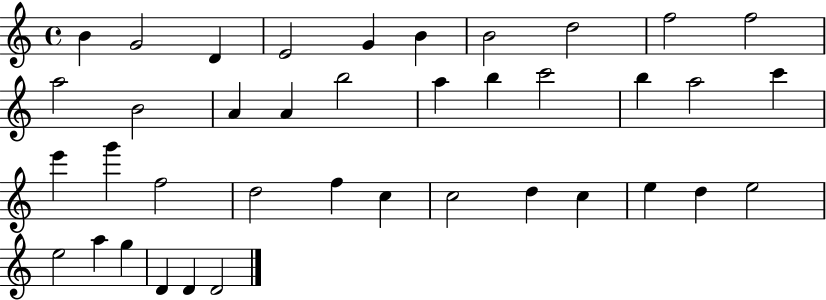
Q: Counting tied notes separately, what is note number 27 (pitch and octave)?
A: C5